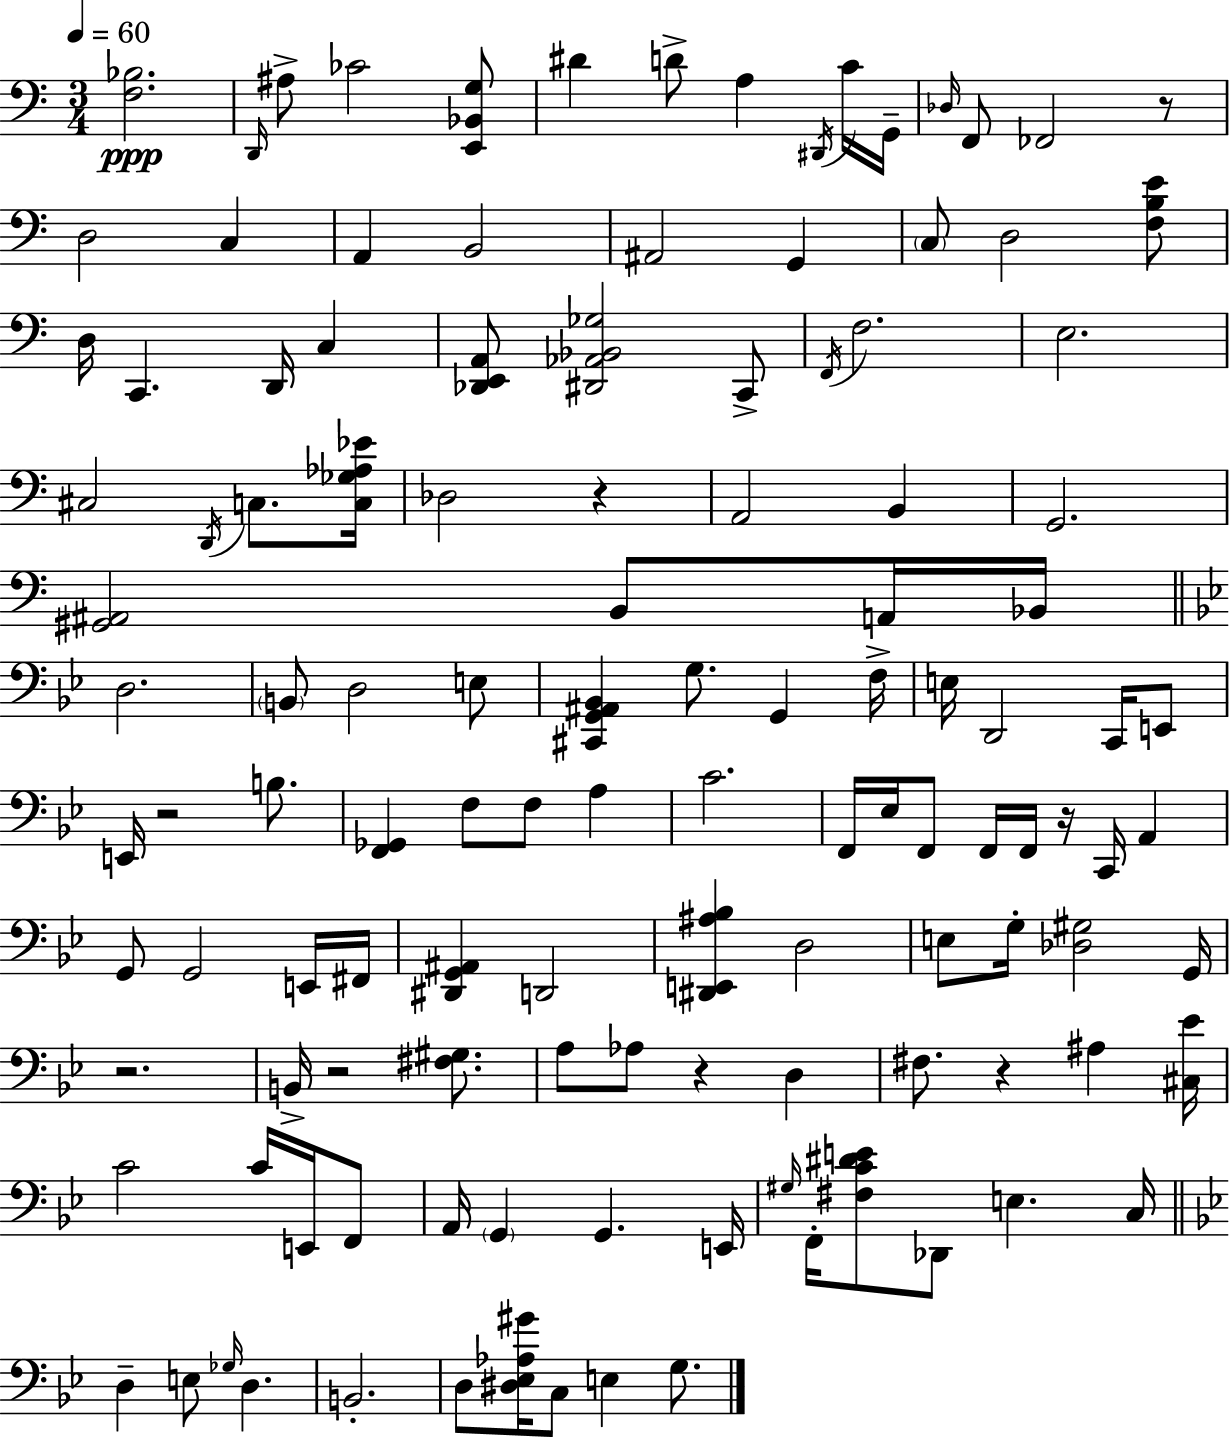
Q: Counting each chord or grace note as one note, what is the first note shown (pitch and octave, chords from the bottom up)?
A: [F3,Bb3]